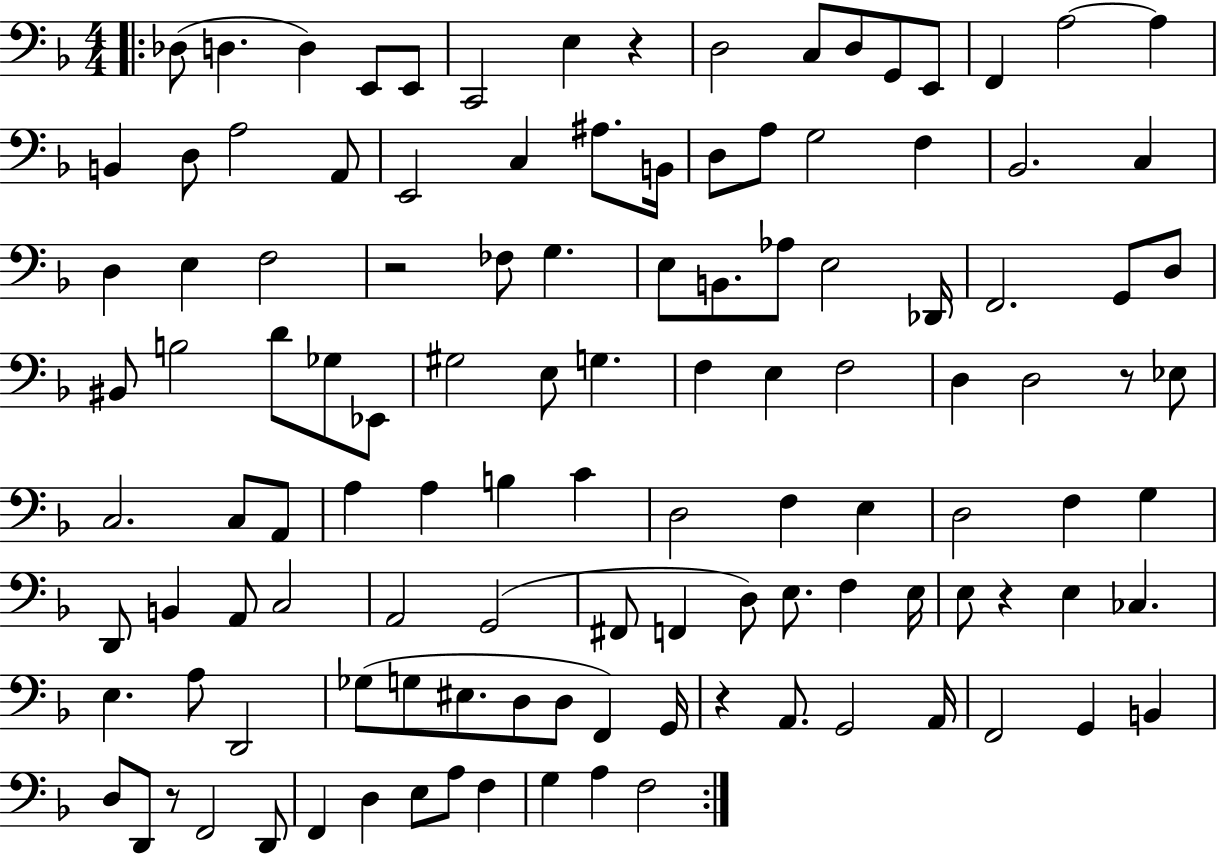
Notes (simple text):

Db3/e D3/q. D3/q E2/e E2/e C2/h E3/q R/q D3/h C3/e D3/e G2/e E2/e F2/q A3/h A3/q B2/q D3/e A3/h A2/e E2/h C3/q A#3/e. B2/s D3/e A3/e G3/h F3/q Bb2/h. C3/q D3/q E3/q F3/h R/h Fb3/e G3/q. E3/e B2/e. Ab3/e E3/h Db2/s F2/h. G2/e D3/e B#2/e B3/h D4/e Gb3/e Eb2/e G#3/h E3/e G3/q. F3/q E3/q F3/h D3/q D3/h R/e Eb3/e C3/h. C3/e A2/e A3/q A3/q B3/q C4/q D3/h F3/q E3/q D3/h F3/q G3/q D2/e B2/q A2/e C3/h A2/h G2/h F#2/e F2/q D3/e E3/e. F3/q E3/s E3/e R/q E3/q Cb3/q. E3/q. A3/e D2/h Gb3/e G3/e E#3/e. D3/e D3/e F2/q G2/s R/q A2/e. G2/h A2/s F2/h G2/q B2/q D3/e D2/e R/e F2/h D2/e F2/q D3/q E3/e A3/e F3/q G3/q A3/q F3/h